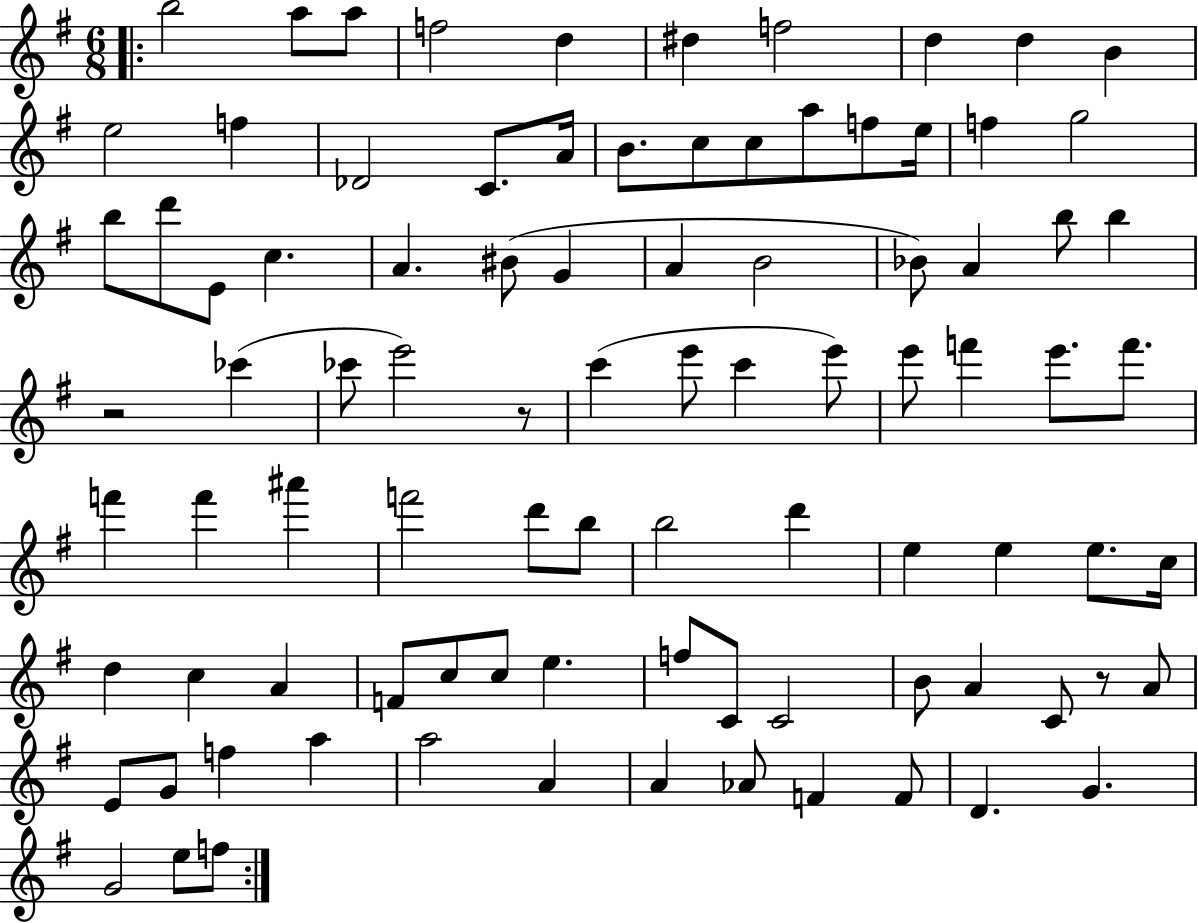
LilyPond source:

{
  \clef treble
  \numericTimeSignature
  \time 6/8
  \key g \major
  \repeat volta 2 { \bar ".|:" b''2 a''8 a''8 | f''2 d''4 | dis''4 f''2 | d''4 d''4 b'4 | \break e''2 f''4 | des'2 c'8. a'16 | b'8. c''8 c''8 a''8 f''8 e''16 | f''4 g''2 | \break b''8 d'''8 e'8 c''4. | a'4. bis'8( g'4 | a'4 b'2 | bes'8) a'4 b''8 b''4 | \break r2 ces'''4( | ces'''8 e'''2) r8 | c'''4( e'''8 c'''4 e'''8) | e'''8 f'''4 e'''8. f'''8. | \break f'''4 f'''4 ais'''4 | f'''2 d'''8 b''8 | b''2 d'''4 | e''4 e''4 e''8. c''16 | \break d''4 c''4 a'4 | f'8 c''8 c''8 e''4. | f''8 c'8 c'2 | b'8 a'4 c'8 r8 a'8 | \break e'8 g'8 f''4 a''4 | a''2 a'4 | a'4 aes'8 f'4 f'8 | d'4. g'4. | \break g'2 e''8 f''8 | }
}